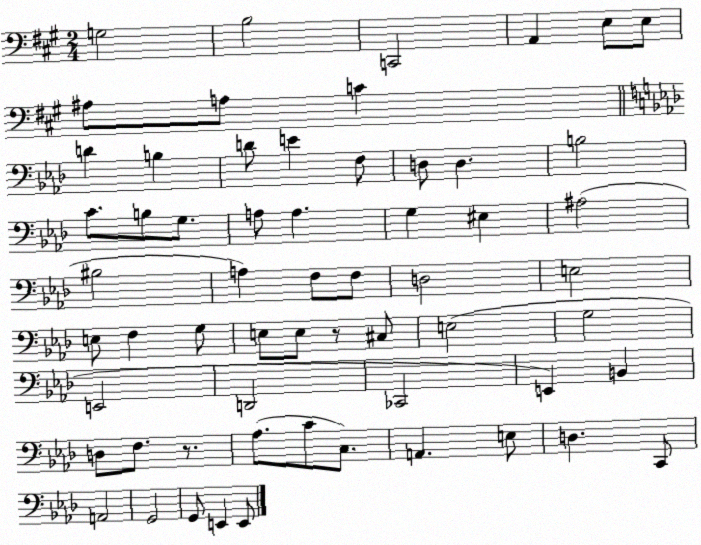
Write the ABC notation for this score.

X:1
T:
M:2/4
L:1/8
K:A clef=bass
=G,4 | B,4 | =C,,4 | A,,2 E, E, |
^A, =A, =C2 ||
K:Ab clef=bass
=D2 =B,2 | =D =E2 F, | =D, =D,3 | =B,4 |
C3/2 =B, G,3/2 | =A, =A,3 | G,2 ^E,2 | (^A,4 |
^B,4 | =A,2) F, F, | =D,4 | =E,4 |
=E, F,2 G, | =E, =E, z ^C, | (=E,4 | G,4 |
=E,,4 | =D,,4 | _C,,4 | =E,,2) =B,,2 |
=D, F,3/2 z3/2 | (A,3/2 C C,3/2) | =A,,3 =E, | =D,3 C,, |
=A,,4 | G,,4 | G,, =E,,2 =E,, |]